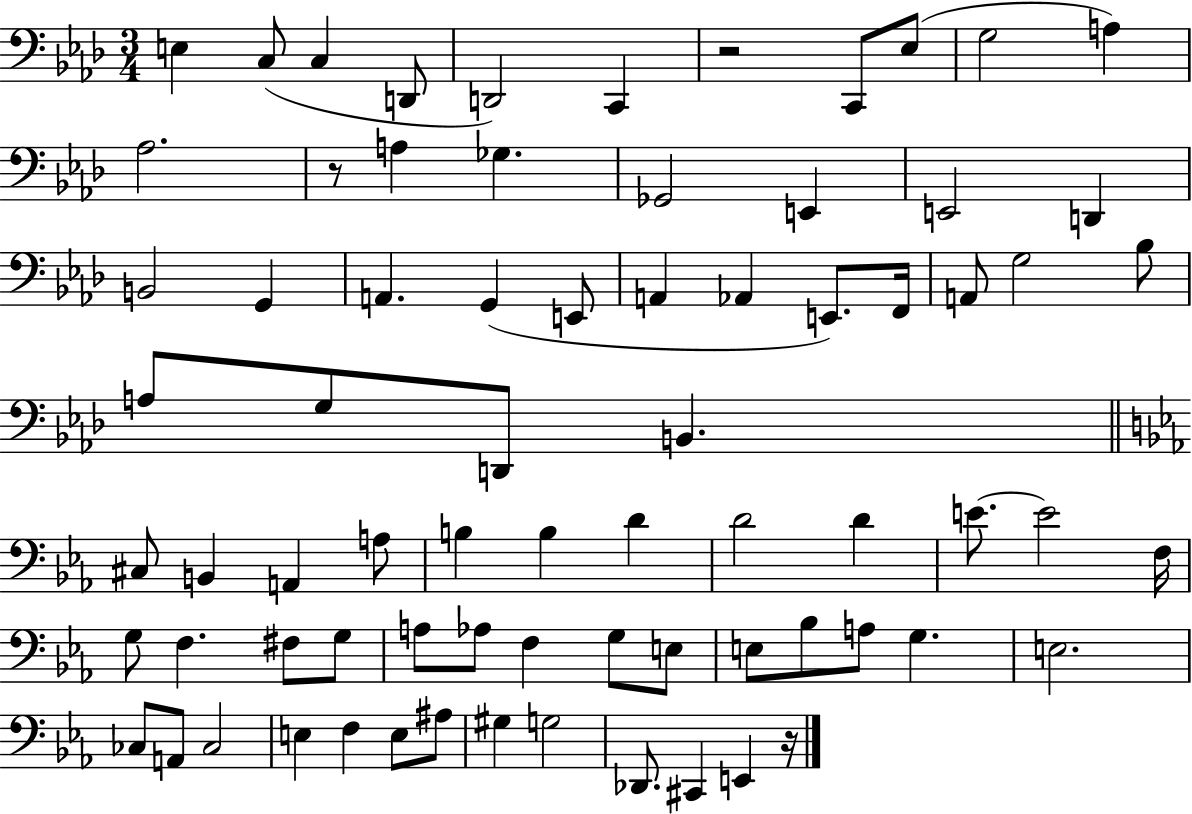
{
  \clef bass
  \numericTimeSignature
  \time 3/4
  \key aes \major
  e4 c8( c4 d,8 | d,2) c,4 | r2 c,8 ees8( | g2 a4) | \break aes2. | r8 a4 ges4. | ges,2 e,4 | e,2 d,4 | \break b,2 g,4 | a,4. g,4( e,8 | a,4 aes,4 e,8.) f,16 | a,8 g2 bes8 | \break a8 g8 d,8 b,4. | \bar "||" \break \key c \minor cis8 b,4 a,4 a8 | b4 b4 d'4 | d'2 d'4 | e'8.~ e'2 f16 | \break g8 f4. fis8 g8 | a8 aes8 f4 g8 e8 | e8 bes8 a8 g4. | e2. | \break ces8 a,8 ces2 | e4 f4 e8 ais8 | gis4 g2 | des,8. cis,4 e,4 r16 | \break \bar "|."
}